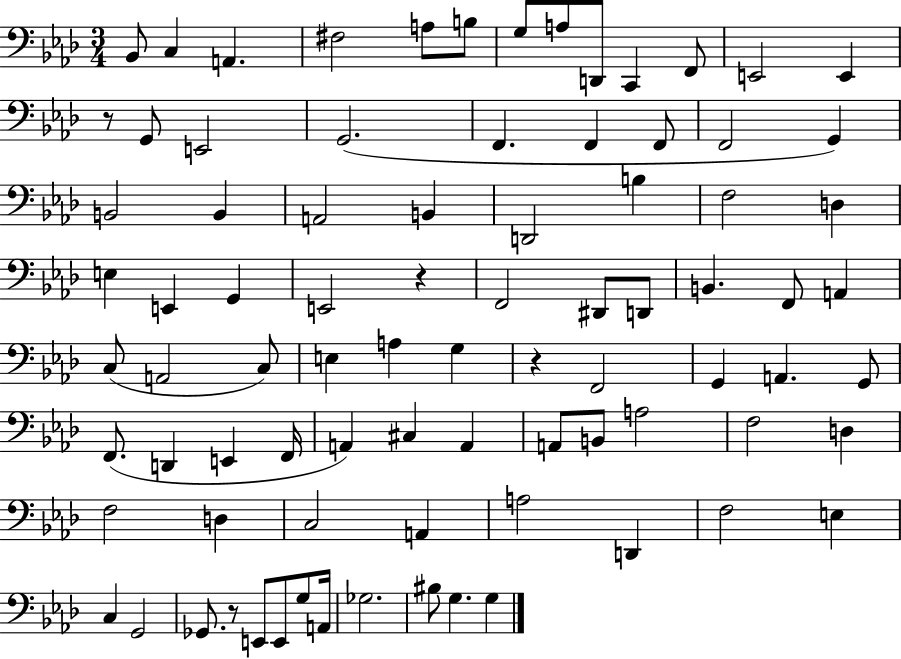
Bb2/e C3/q A2/q. F#3/h A3/e B3/e G3/e A3/e D2/e C2/q F2/e E2/h E2/q R/e G2/e E2/h G2/h. F2/q. F2/q F2/e F2/h G2/q B2/h B2/q A2/h B2/q D2/h B3/q F3/h D3/q E3/q E2/q G2/q E2/h R/q F2/h D#2/e D2/e B2/q. F2/e A2/q C3/e A2/h C3/e E3/q A3/q G3/q R/q F2/h G2/q A2/q. G2/e F2/e. D2/q E2/q F2/s A2/q C#3/q A2/q A2/e B2/e A3/h F3/h D3/q F3/h D3/q C3/h A2/q A3/h D2/q F3/h E3/q C3/q G2/h Gb2/e. R/e E2/e E2/e G3/e A2/s Gb3/h. B#3/e G3/q. G3/q